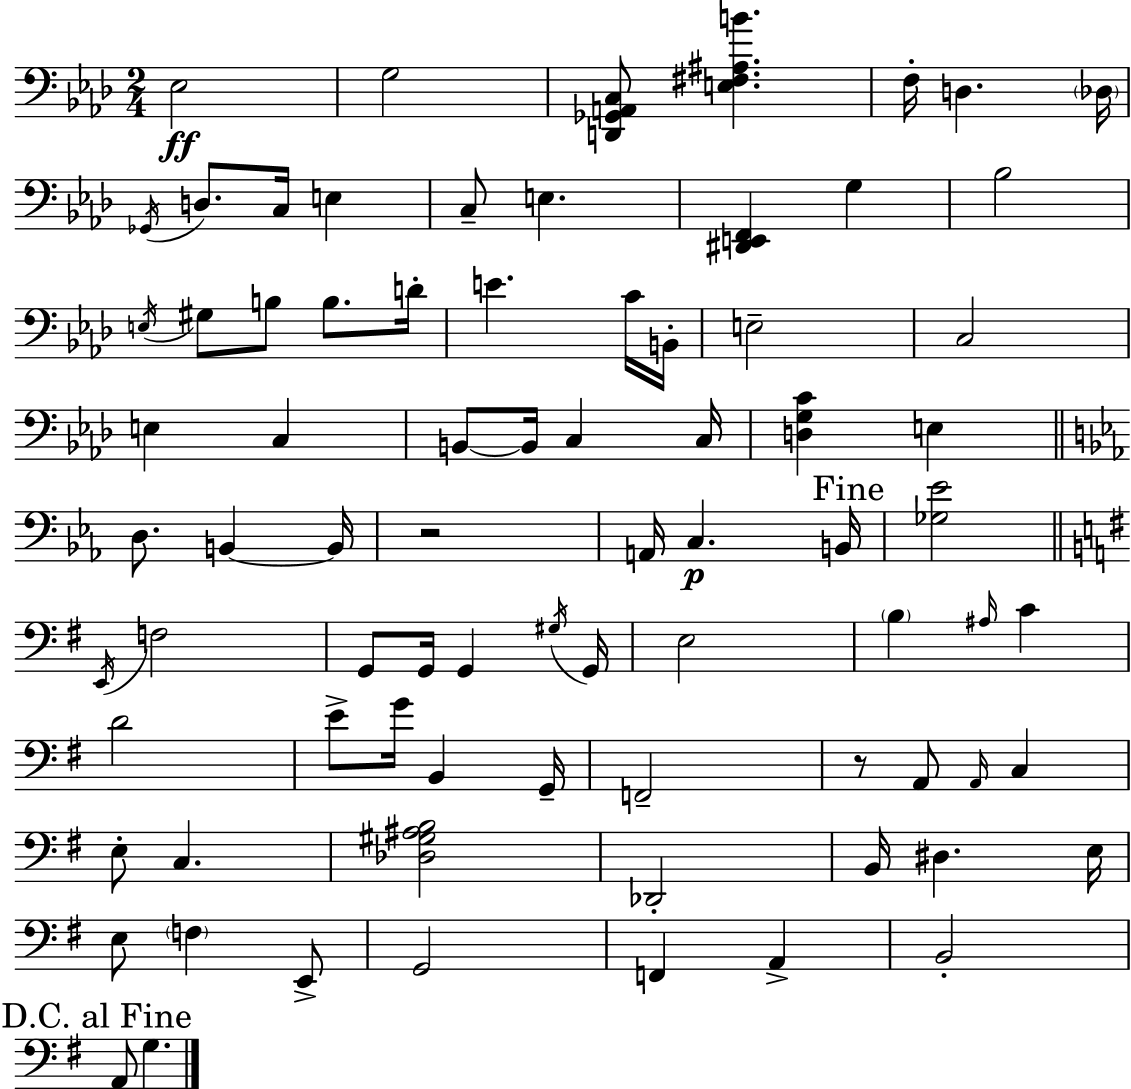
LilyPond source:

{
  \clef bass
  \numericTimeSignature
  \time 2/4
  \key f \minor
  ees2\ff | g2 | <d, ges, a, c>8 <e fis ais b'>4. | f16-. d4. \parenthesize des16 | \break \acciaccatura { ges,16 } d8. c16 e4 | c8-- e4. | <dis, e, f,>4 g4 | bes2 | \break \acciaccatura { e16 } gis8 b8 b8. d'16-. | e'4. c'16 b,16-. | e2-- | c2 | \break e4 c4 | b,8~ b,16 c4 c16 | <d g c'>4 e4 | \bar "||" \break \key ees \major d8. b,4~ b,16 | r2 | a,16 c4.\p b,16 | \once \override Score.RehearsalMark.break-visibility = #begin-of-line-invisible \once \override Score.RehearsalMark.self-alignment-X = #RIGHT \mark "Fine" <ges ees'>2 | \break \bar "||" \break \key e \minor \acciaccatura { e,16 } f2 | g,8 g,16 g,4 \acciaccatura { gis16 } g,16 | e2 | \parenthesize b4 \grace { ais16 } c'4 | \break d'2 | e'8-> g'16 b,4 g,16-- | f,2-- | r8 a,8 \grace { a,16 } c4 | \break e8-. c4. | <des gis ais b>2 | des,2-. | b,16 dis4. e16 | \break e8 \parenthesize f4 e,8-> | g,2 | f,4 a,4-> | b,2-. | \break a,8 g4. | \once \override Score.RehearsalMark.break-visibility = #begin-of-line-invisible \once \override Score.RehearsalMark.self-alignment-X = #RIGHT \mark "D.C. al Fine" \bar "|."
}